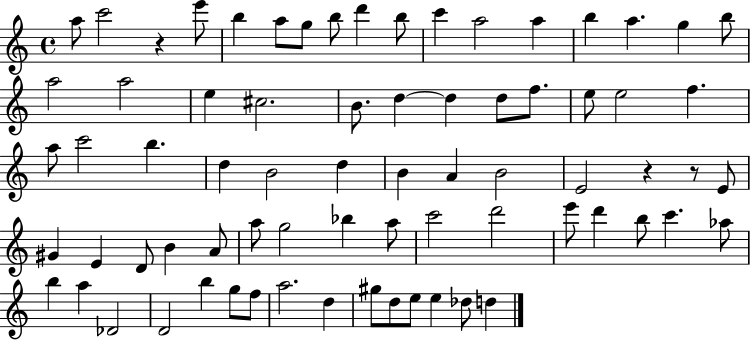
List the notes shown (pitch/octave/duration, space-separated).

A5/e C6/h R/q E6/e B5/q A5/e G5/e B5/e D6/q B5/e C6/q A5/h A5/q B5/q A5/q. G5/q B5/e A5/h A5/h E5/q C#5/h. B4/e. D5/q D5/q D5/e F5/e. E5/e E5/h F5/q. A5/e C6/h B5/q. D5/q B4/h D5/q B4/q A4/q B4/h E4/h R/q R/e E4/e G#4/q E4/q D4/e B4/q A4/e A5/e G5/h Bb5/q A5/e C6/h D6/h E6/e D6/q B5/e C6/q. Ab5/e B5/q A5/q Db4/h D4/h B5/q G5/e F5/e A5/h. D5/q G#5/e D5/e E5/e E5/q Db5/e D5/q